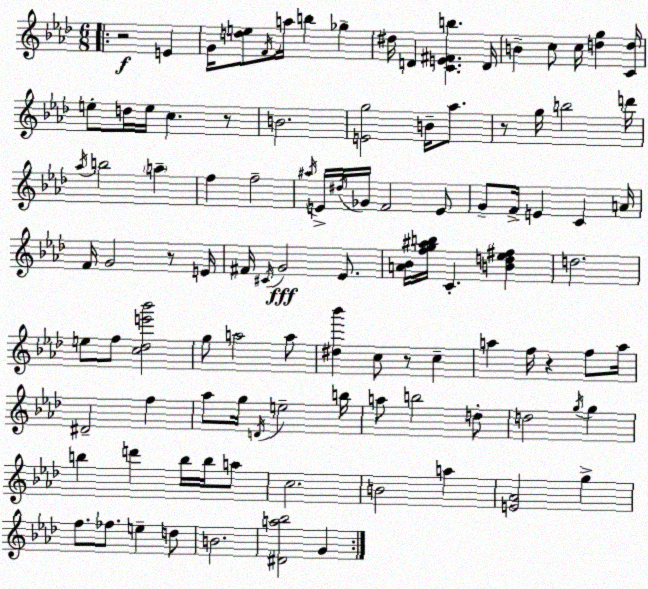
X:1
T:
M:6/8
L:1/8
K:Fm
|: !f!z4 =E2 | G/2 [=d=e] {/F/2} =a/2 =b2 !tenuto!_g2 | ^d/2 =D2 [C=E^F=b]3 =D/2 | !tenuto!=B2 c c/2 [=dg]2 [C=d]/2 |
.=e =d/2 =e/2 c3 z | =B6 | [=Eg]4 !tenuto!=B/2 a3/2 | z g/2 =b4 =d'/2 |
{/a/2} =b4 !tenuto!=a2 | f2 !tenuto!f4 | {/^a/2} !accent!=E/2 {/^d/2} _G/2 F4 =E | !tenuto!G !accent!F/2 =E2 C2 =A/2 |
F/2 G4 z =E/2 | ^F/2 {/^C/2} !fff!G4 E3/2 | [=AB]/2 [fg^a=b]/2 .C3 [=B=de^f]2 | =d6 |
=e f [cd=e'b']4 | g =a4 =a | [^db']2 c z !tenuto!c2 | =a2 f/2 z2 f =a/2 |
!tenuto!^D4 f2 | a g/2 {/=D/2} !tenuto!=e4 =b/2 | =a =b4 .=d | =d4 {/g/2} g2 |
=b2 =d'2 =b/2 =b/2 =a | c6 | =B4 =a2 | [=EA]4 !accent!g2 |
f3/2 _f3/2 !tenuto!=e2 =d | =B6 | [^D=ab]4 G2 :|